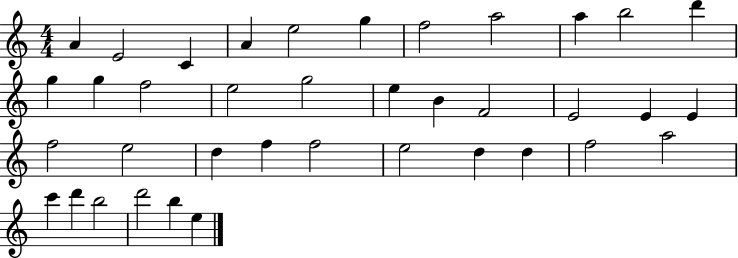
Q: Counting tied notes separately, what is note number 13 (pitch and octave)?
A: G5